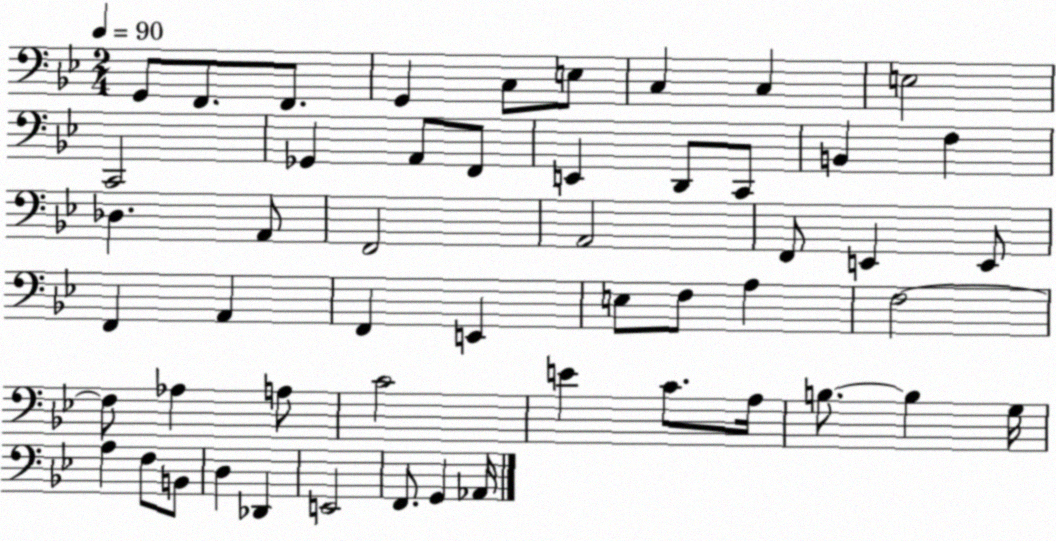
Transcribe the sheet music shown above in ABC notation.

X:1
T:
M:2/4
L:1/8
Q:1/4=90
K:Bb clef=bass
G,, F,,3/2 F,,3/2 | G,,2 C, =E, | C,2 C,2 | =E,4 |
C,,4 | _G,,2 A,, F,, | =E,,2 D,, C,, | =B,,2 F,2 |
_D,3 A,, | F,,4 | A,,4 | F,, =E,,2 =E,, |
F,,2 A,,2 | F,,2 =E,,2 | =E, F, A,2 | F,4- |
F, _A,2 =A, | C4 | =E2 C3/2 A,/2 | =B,3/2- =B,2 G,/2 |
A,2 F, =B,, | D,2 _D,,2 | =E,,4 | F,,3/2 G,,2 _A,,/2 |]